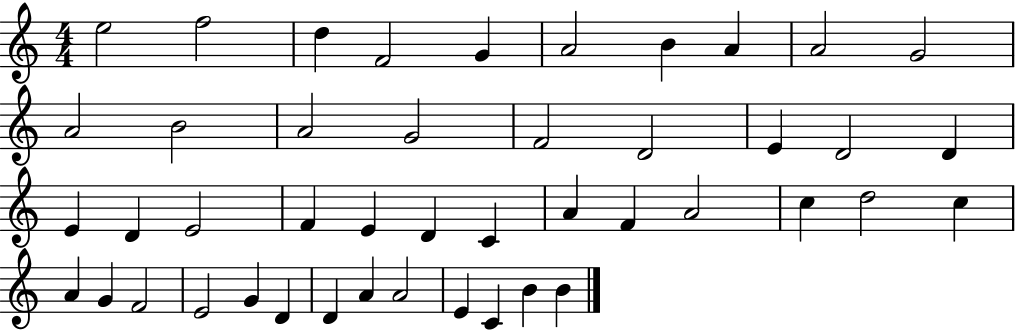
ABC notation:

X:1
T:
M:4/4
L:1/8
K:C
e4 f4 | d2 F4 G2 | A4 B2 A2 | A4 G4 |
A4 B4 | A4 G4 | F4 D4 | E2 D4 D2 |
E2 D2 E4 | F2 E2 D2 C2 | A2 F2 A4 | c2 d4 c2 |
A2 G2 F4 | E4 G2 D2 | D2 A2 A4 | E2 C2 B2 B2 |]